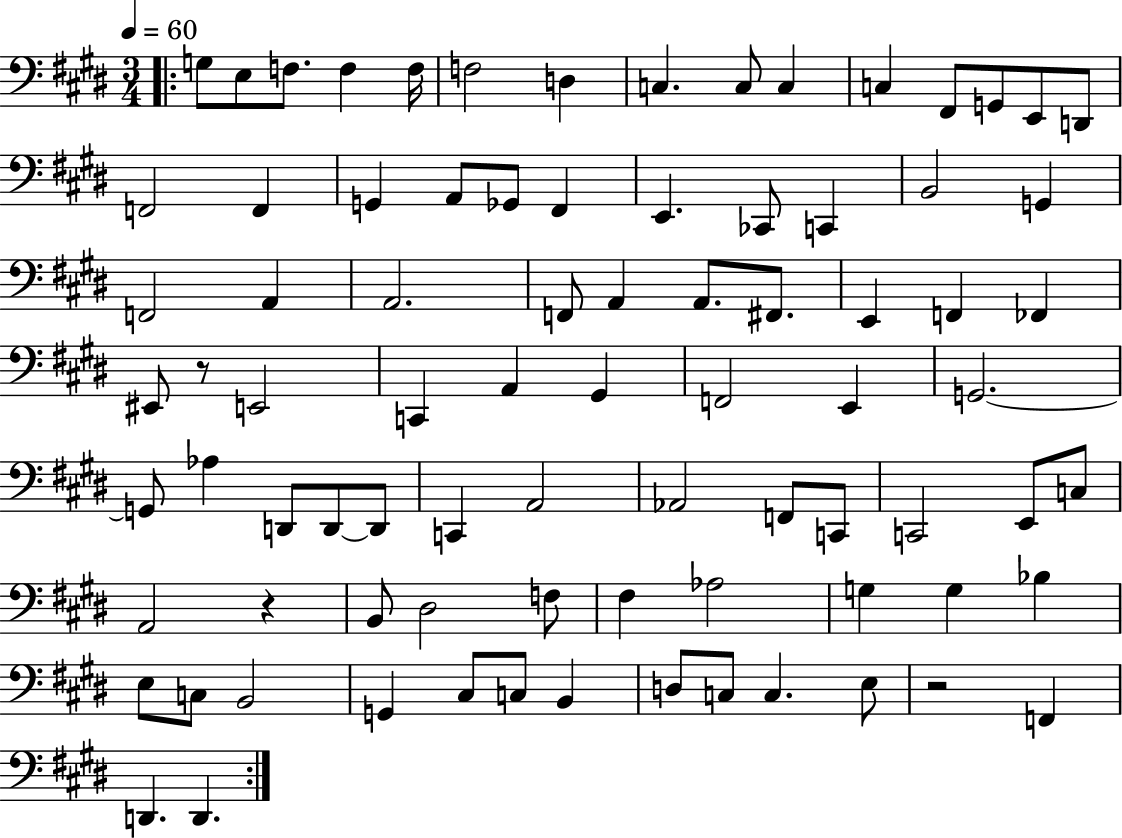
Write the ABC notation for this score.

X:1
T:
M:3/4
L:1/8
Q:1/4=60
K:E clef=bass
|: =G, E, =F,3/2 =F,2 =F,/2 | =F,4 =D,2 | =C,3 =C, =C,2 | =C,2 F,, =G,, E,, =D,, |
=F,,4 =F,,2 | =G,,2 A,, _G,, F,,2 | E,,3 _C,, =C,,2 | B,,4 =G,,2 |
=F,,4 A,,2 | A,,6 | =F,, A,,2 A,,3/2 ^F,,3/2 | E,,2 =F,,2 _F,,2 |
^E,, z =E,,4 | =C,,2 A,,2 G,,2 | =F,,4 E,,2 | =G,,6- |
=G,, _A,2 =D,, =D,,- =D,, | =C,,2 A,,4 | _A,,4 =F,, =C,, | =C,,4 E,, =C, |
A,,4 z2 | B,, D,4 =F, | F,2 _A,4 | =G,2 =G,2 _B,2 |
E, =C, B,,4 | =G,,2 C, =C, B,,2 | =D, =C, =C,3 E, | z4 =F,,2 |
=D,,3 =D,,3 :|